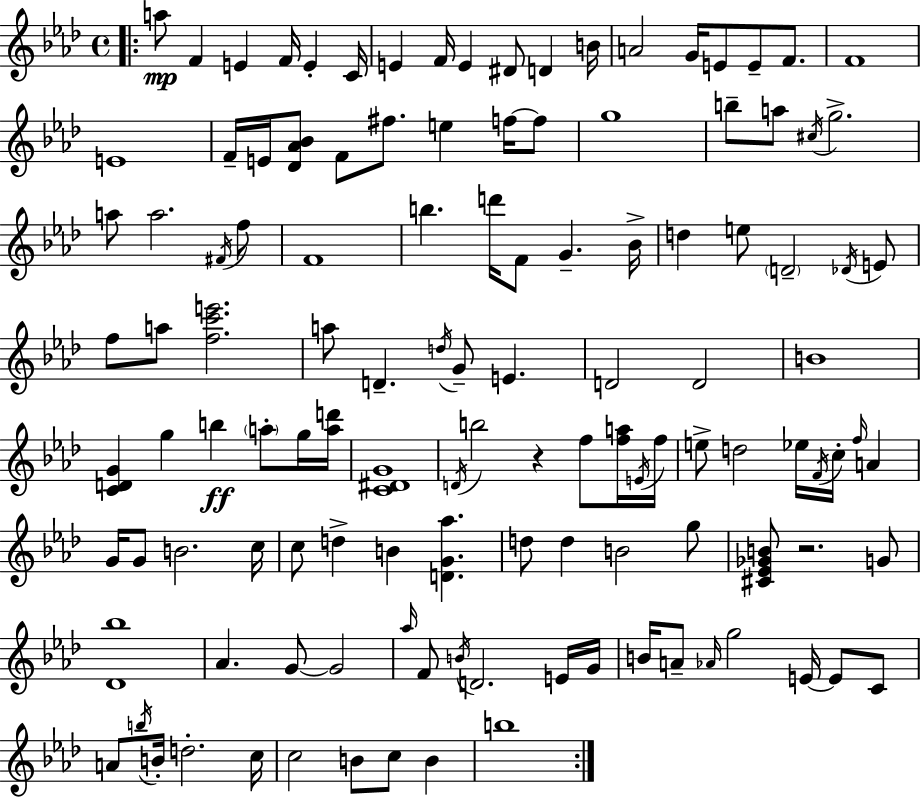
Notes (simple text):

A5/e F4/q E4/q F4/s E4/q C4/s E4/q F4/s E4/q D#4/e D4/q B4/s A4/h G4/s E4/e E4/e F4/e. F4/w E4/w F4/s E4/s [Db4,Ab4,Bb4]/e F4/e F#5/e. E5/q F5/s F5/e G5/w B5/e A5/e {C#5/s} G5/h. A5/e A5/h. {F#4/s} F5/e F4/w B5/q. D6/s F4/e G4/q. Bb4/s D5/q E5/e D4/h {Db4/s} E4/e F5/e A5/e [F5,C6,E6]/h. A5/e D4/q. {D5/s} G4/e E4/q. D4/h D4/h B4/w [C4,D4,G4]/q G5/q B5/q A5/e G5/s [A5,D6]/s [C4,D#4,G4]/w {D4/s} B5/h R/q F5/e [F5,A5]/s {E4/s} F5/s E5/e D5/h Eb5/s {F4/s} C5/s {F5/s} A4/q G4/s G4/e B4/h. C5/s C5/e D5/q B4/q [D4,G4,Ab5]/q. D5/e D5/q B4/h G5/e [C#4,Eb4,Gb4,B4]/e R/h. G4/e [Db4,Bb5]/w Ab4/q. G4/e G4/h {Ab5/s} F4/e {B4/s} D4/h. E4/s G4/s B4/s A4/e {Ab4/s} G5/h E4/s E4/e C4/e A4/e {B5/s} B4/s D5/h. C5/s C5/h B4/e C5/e B4/q B5/w